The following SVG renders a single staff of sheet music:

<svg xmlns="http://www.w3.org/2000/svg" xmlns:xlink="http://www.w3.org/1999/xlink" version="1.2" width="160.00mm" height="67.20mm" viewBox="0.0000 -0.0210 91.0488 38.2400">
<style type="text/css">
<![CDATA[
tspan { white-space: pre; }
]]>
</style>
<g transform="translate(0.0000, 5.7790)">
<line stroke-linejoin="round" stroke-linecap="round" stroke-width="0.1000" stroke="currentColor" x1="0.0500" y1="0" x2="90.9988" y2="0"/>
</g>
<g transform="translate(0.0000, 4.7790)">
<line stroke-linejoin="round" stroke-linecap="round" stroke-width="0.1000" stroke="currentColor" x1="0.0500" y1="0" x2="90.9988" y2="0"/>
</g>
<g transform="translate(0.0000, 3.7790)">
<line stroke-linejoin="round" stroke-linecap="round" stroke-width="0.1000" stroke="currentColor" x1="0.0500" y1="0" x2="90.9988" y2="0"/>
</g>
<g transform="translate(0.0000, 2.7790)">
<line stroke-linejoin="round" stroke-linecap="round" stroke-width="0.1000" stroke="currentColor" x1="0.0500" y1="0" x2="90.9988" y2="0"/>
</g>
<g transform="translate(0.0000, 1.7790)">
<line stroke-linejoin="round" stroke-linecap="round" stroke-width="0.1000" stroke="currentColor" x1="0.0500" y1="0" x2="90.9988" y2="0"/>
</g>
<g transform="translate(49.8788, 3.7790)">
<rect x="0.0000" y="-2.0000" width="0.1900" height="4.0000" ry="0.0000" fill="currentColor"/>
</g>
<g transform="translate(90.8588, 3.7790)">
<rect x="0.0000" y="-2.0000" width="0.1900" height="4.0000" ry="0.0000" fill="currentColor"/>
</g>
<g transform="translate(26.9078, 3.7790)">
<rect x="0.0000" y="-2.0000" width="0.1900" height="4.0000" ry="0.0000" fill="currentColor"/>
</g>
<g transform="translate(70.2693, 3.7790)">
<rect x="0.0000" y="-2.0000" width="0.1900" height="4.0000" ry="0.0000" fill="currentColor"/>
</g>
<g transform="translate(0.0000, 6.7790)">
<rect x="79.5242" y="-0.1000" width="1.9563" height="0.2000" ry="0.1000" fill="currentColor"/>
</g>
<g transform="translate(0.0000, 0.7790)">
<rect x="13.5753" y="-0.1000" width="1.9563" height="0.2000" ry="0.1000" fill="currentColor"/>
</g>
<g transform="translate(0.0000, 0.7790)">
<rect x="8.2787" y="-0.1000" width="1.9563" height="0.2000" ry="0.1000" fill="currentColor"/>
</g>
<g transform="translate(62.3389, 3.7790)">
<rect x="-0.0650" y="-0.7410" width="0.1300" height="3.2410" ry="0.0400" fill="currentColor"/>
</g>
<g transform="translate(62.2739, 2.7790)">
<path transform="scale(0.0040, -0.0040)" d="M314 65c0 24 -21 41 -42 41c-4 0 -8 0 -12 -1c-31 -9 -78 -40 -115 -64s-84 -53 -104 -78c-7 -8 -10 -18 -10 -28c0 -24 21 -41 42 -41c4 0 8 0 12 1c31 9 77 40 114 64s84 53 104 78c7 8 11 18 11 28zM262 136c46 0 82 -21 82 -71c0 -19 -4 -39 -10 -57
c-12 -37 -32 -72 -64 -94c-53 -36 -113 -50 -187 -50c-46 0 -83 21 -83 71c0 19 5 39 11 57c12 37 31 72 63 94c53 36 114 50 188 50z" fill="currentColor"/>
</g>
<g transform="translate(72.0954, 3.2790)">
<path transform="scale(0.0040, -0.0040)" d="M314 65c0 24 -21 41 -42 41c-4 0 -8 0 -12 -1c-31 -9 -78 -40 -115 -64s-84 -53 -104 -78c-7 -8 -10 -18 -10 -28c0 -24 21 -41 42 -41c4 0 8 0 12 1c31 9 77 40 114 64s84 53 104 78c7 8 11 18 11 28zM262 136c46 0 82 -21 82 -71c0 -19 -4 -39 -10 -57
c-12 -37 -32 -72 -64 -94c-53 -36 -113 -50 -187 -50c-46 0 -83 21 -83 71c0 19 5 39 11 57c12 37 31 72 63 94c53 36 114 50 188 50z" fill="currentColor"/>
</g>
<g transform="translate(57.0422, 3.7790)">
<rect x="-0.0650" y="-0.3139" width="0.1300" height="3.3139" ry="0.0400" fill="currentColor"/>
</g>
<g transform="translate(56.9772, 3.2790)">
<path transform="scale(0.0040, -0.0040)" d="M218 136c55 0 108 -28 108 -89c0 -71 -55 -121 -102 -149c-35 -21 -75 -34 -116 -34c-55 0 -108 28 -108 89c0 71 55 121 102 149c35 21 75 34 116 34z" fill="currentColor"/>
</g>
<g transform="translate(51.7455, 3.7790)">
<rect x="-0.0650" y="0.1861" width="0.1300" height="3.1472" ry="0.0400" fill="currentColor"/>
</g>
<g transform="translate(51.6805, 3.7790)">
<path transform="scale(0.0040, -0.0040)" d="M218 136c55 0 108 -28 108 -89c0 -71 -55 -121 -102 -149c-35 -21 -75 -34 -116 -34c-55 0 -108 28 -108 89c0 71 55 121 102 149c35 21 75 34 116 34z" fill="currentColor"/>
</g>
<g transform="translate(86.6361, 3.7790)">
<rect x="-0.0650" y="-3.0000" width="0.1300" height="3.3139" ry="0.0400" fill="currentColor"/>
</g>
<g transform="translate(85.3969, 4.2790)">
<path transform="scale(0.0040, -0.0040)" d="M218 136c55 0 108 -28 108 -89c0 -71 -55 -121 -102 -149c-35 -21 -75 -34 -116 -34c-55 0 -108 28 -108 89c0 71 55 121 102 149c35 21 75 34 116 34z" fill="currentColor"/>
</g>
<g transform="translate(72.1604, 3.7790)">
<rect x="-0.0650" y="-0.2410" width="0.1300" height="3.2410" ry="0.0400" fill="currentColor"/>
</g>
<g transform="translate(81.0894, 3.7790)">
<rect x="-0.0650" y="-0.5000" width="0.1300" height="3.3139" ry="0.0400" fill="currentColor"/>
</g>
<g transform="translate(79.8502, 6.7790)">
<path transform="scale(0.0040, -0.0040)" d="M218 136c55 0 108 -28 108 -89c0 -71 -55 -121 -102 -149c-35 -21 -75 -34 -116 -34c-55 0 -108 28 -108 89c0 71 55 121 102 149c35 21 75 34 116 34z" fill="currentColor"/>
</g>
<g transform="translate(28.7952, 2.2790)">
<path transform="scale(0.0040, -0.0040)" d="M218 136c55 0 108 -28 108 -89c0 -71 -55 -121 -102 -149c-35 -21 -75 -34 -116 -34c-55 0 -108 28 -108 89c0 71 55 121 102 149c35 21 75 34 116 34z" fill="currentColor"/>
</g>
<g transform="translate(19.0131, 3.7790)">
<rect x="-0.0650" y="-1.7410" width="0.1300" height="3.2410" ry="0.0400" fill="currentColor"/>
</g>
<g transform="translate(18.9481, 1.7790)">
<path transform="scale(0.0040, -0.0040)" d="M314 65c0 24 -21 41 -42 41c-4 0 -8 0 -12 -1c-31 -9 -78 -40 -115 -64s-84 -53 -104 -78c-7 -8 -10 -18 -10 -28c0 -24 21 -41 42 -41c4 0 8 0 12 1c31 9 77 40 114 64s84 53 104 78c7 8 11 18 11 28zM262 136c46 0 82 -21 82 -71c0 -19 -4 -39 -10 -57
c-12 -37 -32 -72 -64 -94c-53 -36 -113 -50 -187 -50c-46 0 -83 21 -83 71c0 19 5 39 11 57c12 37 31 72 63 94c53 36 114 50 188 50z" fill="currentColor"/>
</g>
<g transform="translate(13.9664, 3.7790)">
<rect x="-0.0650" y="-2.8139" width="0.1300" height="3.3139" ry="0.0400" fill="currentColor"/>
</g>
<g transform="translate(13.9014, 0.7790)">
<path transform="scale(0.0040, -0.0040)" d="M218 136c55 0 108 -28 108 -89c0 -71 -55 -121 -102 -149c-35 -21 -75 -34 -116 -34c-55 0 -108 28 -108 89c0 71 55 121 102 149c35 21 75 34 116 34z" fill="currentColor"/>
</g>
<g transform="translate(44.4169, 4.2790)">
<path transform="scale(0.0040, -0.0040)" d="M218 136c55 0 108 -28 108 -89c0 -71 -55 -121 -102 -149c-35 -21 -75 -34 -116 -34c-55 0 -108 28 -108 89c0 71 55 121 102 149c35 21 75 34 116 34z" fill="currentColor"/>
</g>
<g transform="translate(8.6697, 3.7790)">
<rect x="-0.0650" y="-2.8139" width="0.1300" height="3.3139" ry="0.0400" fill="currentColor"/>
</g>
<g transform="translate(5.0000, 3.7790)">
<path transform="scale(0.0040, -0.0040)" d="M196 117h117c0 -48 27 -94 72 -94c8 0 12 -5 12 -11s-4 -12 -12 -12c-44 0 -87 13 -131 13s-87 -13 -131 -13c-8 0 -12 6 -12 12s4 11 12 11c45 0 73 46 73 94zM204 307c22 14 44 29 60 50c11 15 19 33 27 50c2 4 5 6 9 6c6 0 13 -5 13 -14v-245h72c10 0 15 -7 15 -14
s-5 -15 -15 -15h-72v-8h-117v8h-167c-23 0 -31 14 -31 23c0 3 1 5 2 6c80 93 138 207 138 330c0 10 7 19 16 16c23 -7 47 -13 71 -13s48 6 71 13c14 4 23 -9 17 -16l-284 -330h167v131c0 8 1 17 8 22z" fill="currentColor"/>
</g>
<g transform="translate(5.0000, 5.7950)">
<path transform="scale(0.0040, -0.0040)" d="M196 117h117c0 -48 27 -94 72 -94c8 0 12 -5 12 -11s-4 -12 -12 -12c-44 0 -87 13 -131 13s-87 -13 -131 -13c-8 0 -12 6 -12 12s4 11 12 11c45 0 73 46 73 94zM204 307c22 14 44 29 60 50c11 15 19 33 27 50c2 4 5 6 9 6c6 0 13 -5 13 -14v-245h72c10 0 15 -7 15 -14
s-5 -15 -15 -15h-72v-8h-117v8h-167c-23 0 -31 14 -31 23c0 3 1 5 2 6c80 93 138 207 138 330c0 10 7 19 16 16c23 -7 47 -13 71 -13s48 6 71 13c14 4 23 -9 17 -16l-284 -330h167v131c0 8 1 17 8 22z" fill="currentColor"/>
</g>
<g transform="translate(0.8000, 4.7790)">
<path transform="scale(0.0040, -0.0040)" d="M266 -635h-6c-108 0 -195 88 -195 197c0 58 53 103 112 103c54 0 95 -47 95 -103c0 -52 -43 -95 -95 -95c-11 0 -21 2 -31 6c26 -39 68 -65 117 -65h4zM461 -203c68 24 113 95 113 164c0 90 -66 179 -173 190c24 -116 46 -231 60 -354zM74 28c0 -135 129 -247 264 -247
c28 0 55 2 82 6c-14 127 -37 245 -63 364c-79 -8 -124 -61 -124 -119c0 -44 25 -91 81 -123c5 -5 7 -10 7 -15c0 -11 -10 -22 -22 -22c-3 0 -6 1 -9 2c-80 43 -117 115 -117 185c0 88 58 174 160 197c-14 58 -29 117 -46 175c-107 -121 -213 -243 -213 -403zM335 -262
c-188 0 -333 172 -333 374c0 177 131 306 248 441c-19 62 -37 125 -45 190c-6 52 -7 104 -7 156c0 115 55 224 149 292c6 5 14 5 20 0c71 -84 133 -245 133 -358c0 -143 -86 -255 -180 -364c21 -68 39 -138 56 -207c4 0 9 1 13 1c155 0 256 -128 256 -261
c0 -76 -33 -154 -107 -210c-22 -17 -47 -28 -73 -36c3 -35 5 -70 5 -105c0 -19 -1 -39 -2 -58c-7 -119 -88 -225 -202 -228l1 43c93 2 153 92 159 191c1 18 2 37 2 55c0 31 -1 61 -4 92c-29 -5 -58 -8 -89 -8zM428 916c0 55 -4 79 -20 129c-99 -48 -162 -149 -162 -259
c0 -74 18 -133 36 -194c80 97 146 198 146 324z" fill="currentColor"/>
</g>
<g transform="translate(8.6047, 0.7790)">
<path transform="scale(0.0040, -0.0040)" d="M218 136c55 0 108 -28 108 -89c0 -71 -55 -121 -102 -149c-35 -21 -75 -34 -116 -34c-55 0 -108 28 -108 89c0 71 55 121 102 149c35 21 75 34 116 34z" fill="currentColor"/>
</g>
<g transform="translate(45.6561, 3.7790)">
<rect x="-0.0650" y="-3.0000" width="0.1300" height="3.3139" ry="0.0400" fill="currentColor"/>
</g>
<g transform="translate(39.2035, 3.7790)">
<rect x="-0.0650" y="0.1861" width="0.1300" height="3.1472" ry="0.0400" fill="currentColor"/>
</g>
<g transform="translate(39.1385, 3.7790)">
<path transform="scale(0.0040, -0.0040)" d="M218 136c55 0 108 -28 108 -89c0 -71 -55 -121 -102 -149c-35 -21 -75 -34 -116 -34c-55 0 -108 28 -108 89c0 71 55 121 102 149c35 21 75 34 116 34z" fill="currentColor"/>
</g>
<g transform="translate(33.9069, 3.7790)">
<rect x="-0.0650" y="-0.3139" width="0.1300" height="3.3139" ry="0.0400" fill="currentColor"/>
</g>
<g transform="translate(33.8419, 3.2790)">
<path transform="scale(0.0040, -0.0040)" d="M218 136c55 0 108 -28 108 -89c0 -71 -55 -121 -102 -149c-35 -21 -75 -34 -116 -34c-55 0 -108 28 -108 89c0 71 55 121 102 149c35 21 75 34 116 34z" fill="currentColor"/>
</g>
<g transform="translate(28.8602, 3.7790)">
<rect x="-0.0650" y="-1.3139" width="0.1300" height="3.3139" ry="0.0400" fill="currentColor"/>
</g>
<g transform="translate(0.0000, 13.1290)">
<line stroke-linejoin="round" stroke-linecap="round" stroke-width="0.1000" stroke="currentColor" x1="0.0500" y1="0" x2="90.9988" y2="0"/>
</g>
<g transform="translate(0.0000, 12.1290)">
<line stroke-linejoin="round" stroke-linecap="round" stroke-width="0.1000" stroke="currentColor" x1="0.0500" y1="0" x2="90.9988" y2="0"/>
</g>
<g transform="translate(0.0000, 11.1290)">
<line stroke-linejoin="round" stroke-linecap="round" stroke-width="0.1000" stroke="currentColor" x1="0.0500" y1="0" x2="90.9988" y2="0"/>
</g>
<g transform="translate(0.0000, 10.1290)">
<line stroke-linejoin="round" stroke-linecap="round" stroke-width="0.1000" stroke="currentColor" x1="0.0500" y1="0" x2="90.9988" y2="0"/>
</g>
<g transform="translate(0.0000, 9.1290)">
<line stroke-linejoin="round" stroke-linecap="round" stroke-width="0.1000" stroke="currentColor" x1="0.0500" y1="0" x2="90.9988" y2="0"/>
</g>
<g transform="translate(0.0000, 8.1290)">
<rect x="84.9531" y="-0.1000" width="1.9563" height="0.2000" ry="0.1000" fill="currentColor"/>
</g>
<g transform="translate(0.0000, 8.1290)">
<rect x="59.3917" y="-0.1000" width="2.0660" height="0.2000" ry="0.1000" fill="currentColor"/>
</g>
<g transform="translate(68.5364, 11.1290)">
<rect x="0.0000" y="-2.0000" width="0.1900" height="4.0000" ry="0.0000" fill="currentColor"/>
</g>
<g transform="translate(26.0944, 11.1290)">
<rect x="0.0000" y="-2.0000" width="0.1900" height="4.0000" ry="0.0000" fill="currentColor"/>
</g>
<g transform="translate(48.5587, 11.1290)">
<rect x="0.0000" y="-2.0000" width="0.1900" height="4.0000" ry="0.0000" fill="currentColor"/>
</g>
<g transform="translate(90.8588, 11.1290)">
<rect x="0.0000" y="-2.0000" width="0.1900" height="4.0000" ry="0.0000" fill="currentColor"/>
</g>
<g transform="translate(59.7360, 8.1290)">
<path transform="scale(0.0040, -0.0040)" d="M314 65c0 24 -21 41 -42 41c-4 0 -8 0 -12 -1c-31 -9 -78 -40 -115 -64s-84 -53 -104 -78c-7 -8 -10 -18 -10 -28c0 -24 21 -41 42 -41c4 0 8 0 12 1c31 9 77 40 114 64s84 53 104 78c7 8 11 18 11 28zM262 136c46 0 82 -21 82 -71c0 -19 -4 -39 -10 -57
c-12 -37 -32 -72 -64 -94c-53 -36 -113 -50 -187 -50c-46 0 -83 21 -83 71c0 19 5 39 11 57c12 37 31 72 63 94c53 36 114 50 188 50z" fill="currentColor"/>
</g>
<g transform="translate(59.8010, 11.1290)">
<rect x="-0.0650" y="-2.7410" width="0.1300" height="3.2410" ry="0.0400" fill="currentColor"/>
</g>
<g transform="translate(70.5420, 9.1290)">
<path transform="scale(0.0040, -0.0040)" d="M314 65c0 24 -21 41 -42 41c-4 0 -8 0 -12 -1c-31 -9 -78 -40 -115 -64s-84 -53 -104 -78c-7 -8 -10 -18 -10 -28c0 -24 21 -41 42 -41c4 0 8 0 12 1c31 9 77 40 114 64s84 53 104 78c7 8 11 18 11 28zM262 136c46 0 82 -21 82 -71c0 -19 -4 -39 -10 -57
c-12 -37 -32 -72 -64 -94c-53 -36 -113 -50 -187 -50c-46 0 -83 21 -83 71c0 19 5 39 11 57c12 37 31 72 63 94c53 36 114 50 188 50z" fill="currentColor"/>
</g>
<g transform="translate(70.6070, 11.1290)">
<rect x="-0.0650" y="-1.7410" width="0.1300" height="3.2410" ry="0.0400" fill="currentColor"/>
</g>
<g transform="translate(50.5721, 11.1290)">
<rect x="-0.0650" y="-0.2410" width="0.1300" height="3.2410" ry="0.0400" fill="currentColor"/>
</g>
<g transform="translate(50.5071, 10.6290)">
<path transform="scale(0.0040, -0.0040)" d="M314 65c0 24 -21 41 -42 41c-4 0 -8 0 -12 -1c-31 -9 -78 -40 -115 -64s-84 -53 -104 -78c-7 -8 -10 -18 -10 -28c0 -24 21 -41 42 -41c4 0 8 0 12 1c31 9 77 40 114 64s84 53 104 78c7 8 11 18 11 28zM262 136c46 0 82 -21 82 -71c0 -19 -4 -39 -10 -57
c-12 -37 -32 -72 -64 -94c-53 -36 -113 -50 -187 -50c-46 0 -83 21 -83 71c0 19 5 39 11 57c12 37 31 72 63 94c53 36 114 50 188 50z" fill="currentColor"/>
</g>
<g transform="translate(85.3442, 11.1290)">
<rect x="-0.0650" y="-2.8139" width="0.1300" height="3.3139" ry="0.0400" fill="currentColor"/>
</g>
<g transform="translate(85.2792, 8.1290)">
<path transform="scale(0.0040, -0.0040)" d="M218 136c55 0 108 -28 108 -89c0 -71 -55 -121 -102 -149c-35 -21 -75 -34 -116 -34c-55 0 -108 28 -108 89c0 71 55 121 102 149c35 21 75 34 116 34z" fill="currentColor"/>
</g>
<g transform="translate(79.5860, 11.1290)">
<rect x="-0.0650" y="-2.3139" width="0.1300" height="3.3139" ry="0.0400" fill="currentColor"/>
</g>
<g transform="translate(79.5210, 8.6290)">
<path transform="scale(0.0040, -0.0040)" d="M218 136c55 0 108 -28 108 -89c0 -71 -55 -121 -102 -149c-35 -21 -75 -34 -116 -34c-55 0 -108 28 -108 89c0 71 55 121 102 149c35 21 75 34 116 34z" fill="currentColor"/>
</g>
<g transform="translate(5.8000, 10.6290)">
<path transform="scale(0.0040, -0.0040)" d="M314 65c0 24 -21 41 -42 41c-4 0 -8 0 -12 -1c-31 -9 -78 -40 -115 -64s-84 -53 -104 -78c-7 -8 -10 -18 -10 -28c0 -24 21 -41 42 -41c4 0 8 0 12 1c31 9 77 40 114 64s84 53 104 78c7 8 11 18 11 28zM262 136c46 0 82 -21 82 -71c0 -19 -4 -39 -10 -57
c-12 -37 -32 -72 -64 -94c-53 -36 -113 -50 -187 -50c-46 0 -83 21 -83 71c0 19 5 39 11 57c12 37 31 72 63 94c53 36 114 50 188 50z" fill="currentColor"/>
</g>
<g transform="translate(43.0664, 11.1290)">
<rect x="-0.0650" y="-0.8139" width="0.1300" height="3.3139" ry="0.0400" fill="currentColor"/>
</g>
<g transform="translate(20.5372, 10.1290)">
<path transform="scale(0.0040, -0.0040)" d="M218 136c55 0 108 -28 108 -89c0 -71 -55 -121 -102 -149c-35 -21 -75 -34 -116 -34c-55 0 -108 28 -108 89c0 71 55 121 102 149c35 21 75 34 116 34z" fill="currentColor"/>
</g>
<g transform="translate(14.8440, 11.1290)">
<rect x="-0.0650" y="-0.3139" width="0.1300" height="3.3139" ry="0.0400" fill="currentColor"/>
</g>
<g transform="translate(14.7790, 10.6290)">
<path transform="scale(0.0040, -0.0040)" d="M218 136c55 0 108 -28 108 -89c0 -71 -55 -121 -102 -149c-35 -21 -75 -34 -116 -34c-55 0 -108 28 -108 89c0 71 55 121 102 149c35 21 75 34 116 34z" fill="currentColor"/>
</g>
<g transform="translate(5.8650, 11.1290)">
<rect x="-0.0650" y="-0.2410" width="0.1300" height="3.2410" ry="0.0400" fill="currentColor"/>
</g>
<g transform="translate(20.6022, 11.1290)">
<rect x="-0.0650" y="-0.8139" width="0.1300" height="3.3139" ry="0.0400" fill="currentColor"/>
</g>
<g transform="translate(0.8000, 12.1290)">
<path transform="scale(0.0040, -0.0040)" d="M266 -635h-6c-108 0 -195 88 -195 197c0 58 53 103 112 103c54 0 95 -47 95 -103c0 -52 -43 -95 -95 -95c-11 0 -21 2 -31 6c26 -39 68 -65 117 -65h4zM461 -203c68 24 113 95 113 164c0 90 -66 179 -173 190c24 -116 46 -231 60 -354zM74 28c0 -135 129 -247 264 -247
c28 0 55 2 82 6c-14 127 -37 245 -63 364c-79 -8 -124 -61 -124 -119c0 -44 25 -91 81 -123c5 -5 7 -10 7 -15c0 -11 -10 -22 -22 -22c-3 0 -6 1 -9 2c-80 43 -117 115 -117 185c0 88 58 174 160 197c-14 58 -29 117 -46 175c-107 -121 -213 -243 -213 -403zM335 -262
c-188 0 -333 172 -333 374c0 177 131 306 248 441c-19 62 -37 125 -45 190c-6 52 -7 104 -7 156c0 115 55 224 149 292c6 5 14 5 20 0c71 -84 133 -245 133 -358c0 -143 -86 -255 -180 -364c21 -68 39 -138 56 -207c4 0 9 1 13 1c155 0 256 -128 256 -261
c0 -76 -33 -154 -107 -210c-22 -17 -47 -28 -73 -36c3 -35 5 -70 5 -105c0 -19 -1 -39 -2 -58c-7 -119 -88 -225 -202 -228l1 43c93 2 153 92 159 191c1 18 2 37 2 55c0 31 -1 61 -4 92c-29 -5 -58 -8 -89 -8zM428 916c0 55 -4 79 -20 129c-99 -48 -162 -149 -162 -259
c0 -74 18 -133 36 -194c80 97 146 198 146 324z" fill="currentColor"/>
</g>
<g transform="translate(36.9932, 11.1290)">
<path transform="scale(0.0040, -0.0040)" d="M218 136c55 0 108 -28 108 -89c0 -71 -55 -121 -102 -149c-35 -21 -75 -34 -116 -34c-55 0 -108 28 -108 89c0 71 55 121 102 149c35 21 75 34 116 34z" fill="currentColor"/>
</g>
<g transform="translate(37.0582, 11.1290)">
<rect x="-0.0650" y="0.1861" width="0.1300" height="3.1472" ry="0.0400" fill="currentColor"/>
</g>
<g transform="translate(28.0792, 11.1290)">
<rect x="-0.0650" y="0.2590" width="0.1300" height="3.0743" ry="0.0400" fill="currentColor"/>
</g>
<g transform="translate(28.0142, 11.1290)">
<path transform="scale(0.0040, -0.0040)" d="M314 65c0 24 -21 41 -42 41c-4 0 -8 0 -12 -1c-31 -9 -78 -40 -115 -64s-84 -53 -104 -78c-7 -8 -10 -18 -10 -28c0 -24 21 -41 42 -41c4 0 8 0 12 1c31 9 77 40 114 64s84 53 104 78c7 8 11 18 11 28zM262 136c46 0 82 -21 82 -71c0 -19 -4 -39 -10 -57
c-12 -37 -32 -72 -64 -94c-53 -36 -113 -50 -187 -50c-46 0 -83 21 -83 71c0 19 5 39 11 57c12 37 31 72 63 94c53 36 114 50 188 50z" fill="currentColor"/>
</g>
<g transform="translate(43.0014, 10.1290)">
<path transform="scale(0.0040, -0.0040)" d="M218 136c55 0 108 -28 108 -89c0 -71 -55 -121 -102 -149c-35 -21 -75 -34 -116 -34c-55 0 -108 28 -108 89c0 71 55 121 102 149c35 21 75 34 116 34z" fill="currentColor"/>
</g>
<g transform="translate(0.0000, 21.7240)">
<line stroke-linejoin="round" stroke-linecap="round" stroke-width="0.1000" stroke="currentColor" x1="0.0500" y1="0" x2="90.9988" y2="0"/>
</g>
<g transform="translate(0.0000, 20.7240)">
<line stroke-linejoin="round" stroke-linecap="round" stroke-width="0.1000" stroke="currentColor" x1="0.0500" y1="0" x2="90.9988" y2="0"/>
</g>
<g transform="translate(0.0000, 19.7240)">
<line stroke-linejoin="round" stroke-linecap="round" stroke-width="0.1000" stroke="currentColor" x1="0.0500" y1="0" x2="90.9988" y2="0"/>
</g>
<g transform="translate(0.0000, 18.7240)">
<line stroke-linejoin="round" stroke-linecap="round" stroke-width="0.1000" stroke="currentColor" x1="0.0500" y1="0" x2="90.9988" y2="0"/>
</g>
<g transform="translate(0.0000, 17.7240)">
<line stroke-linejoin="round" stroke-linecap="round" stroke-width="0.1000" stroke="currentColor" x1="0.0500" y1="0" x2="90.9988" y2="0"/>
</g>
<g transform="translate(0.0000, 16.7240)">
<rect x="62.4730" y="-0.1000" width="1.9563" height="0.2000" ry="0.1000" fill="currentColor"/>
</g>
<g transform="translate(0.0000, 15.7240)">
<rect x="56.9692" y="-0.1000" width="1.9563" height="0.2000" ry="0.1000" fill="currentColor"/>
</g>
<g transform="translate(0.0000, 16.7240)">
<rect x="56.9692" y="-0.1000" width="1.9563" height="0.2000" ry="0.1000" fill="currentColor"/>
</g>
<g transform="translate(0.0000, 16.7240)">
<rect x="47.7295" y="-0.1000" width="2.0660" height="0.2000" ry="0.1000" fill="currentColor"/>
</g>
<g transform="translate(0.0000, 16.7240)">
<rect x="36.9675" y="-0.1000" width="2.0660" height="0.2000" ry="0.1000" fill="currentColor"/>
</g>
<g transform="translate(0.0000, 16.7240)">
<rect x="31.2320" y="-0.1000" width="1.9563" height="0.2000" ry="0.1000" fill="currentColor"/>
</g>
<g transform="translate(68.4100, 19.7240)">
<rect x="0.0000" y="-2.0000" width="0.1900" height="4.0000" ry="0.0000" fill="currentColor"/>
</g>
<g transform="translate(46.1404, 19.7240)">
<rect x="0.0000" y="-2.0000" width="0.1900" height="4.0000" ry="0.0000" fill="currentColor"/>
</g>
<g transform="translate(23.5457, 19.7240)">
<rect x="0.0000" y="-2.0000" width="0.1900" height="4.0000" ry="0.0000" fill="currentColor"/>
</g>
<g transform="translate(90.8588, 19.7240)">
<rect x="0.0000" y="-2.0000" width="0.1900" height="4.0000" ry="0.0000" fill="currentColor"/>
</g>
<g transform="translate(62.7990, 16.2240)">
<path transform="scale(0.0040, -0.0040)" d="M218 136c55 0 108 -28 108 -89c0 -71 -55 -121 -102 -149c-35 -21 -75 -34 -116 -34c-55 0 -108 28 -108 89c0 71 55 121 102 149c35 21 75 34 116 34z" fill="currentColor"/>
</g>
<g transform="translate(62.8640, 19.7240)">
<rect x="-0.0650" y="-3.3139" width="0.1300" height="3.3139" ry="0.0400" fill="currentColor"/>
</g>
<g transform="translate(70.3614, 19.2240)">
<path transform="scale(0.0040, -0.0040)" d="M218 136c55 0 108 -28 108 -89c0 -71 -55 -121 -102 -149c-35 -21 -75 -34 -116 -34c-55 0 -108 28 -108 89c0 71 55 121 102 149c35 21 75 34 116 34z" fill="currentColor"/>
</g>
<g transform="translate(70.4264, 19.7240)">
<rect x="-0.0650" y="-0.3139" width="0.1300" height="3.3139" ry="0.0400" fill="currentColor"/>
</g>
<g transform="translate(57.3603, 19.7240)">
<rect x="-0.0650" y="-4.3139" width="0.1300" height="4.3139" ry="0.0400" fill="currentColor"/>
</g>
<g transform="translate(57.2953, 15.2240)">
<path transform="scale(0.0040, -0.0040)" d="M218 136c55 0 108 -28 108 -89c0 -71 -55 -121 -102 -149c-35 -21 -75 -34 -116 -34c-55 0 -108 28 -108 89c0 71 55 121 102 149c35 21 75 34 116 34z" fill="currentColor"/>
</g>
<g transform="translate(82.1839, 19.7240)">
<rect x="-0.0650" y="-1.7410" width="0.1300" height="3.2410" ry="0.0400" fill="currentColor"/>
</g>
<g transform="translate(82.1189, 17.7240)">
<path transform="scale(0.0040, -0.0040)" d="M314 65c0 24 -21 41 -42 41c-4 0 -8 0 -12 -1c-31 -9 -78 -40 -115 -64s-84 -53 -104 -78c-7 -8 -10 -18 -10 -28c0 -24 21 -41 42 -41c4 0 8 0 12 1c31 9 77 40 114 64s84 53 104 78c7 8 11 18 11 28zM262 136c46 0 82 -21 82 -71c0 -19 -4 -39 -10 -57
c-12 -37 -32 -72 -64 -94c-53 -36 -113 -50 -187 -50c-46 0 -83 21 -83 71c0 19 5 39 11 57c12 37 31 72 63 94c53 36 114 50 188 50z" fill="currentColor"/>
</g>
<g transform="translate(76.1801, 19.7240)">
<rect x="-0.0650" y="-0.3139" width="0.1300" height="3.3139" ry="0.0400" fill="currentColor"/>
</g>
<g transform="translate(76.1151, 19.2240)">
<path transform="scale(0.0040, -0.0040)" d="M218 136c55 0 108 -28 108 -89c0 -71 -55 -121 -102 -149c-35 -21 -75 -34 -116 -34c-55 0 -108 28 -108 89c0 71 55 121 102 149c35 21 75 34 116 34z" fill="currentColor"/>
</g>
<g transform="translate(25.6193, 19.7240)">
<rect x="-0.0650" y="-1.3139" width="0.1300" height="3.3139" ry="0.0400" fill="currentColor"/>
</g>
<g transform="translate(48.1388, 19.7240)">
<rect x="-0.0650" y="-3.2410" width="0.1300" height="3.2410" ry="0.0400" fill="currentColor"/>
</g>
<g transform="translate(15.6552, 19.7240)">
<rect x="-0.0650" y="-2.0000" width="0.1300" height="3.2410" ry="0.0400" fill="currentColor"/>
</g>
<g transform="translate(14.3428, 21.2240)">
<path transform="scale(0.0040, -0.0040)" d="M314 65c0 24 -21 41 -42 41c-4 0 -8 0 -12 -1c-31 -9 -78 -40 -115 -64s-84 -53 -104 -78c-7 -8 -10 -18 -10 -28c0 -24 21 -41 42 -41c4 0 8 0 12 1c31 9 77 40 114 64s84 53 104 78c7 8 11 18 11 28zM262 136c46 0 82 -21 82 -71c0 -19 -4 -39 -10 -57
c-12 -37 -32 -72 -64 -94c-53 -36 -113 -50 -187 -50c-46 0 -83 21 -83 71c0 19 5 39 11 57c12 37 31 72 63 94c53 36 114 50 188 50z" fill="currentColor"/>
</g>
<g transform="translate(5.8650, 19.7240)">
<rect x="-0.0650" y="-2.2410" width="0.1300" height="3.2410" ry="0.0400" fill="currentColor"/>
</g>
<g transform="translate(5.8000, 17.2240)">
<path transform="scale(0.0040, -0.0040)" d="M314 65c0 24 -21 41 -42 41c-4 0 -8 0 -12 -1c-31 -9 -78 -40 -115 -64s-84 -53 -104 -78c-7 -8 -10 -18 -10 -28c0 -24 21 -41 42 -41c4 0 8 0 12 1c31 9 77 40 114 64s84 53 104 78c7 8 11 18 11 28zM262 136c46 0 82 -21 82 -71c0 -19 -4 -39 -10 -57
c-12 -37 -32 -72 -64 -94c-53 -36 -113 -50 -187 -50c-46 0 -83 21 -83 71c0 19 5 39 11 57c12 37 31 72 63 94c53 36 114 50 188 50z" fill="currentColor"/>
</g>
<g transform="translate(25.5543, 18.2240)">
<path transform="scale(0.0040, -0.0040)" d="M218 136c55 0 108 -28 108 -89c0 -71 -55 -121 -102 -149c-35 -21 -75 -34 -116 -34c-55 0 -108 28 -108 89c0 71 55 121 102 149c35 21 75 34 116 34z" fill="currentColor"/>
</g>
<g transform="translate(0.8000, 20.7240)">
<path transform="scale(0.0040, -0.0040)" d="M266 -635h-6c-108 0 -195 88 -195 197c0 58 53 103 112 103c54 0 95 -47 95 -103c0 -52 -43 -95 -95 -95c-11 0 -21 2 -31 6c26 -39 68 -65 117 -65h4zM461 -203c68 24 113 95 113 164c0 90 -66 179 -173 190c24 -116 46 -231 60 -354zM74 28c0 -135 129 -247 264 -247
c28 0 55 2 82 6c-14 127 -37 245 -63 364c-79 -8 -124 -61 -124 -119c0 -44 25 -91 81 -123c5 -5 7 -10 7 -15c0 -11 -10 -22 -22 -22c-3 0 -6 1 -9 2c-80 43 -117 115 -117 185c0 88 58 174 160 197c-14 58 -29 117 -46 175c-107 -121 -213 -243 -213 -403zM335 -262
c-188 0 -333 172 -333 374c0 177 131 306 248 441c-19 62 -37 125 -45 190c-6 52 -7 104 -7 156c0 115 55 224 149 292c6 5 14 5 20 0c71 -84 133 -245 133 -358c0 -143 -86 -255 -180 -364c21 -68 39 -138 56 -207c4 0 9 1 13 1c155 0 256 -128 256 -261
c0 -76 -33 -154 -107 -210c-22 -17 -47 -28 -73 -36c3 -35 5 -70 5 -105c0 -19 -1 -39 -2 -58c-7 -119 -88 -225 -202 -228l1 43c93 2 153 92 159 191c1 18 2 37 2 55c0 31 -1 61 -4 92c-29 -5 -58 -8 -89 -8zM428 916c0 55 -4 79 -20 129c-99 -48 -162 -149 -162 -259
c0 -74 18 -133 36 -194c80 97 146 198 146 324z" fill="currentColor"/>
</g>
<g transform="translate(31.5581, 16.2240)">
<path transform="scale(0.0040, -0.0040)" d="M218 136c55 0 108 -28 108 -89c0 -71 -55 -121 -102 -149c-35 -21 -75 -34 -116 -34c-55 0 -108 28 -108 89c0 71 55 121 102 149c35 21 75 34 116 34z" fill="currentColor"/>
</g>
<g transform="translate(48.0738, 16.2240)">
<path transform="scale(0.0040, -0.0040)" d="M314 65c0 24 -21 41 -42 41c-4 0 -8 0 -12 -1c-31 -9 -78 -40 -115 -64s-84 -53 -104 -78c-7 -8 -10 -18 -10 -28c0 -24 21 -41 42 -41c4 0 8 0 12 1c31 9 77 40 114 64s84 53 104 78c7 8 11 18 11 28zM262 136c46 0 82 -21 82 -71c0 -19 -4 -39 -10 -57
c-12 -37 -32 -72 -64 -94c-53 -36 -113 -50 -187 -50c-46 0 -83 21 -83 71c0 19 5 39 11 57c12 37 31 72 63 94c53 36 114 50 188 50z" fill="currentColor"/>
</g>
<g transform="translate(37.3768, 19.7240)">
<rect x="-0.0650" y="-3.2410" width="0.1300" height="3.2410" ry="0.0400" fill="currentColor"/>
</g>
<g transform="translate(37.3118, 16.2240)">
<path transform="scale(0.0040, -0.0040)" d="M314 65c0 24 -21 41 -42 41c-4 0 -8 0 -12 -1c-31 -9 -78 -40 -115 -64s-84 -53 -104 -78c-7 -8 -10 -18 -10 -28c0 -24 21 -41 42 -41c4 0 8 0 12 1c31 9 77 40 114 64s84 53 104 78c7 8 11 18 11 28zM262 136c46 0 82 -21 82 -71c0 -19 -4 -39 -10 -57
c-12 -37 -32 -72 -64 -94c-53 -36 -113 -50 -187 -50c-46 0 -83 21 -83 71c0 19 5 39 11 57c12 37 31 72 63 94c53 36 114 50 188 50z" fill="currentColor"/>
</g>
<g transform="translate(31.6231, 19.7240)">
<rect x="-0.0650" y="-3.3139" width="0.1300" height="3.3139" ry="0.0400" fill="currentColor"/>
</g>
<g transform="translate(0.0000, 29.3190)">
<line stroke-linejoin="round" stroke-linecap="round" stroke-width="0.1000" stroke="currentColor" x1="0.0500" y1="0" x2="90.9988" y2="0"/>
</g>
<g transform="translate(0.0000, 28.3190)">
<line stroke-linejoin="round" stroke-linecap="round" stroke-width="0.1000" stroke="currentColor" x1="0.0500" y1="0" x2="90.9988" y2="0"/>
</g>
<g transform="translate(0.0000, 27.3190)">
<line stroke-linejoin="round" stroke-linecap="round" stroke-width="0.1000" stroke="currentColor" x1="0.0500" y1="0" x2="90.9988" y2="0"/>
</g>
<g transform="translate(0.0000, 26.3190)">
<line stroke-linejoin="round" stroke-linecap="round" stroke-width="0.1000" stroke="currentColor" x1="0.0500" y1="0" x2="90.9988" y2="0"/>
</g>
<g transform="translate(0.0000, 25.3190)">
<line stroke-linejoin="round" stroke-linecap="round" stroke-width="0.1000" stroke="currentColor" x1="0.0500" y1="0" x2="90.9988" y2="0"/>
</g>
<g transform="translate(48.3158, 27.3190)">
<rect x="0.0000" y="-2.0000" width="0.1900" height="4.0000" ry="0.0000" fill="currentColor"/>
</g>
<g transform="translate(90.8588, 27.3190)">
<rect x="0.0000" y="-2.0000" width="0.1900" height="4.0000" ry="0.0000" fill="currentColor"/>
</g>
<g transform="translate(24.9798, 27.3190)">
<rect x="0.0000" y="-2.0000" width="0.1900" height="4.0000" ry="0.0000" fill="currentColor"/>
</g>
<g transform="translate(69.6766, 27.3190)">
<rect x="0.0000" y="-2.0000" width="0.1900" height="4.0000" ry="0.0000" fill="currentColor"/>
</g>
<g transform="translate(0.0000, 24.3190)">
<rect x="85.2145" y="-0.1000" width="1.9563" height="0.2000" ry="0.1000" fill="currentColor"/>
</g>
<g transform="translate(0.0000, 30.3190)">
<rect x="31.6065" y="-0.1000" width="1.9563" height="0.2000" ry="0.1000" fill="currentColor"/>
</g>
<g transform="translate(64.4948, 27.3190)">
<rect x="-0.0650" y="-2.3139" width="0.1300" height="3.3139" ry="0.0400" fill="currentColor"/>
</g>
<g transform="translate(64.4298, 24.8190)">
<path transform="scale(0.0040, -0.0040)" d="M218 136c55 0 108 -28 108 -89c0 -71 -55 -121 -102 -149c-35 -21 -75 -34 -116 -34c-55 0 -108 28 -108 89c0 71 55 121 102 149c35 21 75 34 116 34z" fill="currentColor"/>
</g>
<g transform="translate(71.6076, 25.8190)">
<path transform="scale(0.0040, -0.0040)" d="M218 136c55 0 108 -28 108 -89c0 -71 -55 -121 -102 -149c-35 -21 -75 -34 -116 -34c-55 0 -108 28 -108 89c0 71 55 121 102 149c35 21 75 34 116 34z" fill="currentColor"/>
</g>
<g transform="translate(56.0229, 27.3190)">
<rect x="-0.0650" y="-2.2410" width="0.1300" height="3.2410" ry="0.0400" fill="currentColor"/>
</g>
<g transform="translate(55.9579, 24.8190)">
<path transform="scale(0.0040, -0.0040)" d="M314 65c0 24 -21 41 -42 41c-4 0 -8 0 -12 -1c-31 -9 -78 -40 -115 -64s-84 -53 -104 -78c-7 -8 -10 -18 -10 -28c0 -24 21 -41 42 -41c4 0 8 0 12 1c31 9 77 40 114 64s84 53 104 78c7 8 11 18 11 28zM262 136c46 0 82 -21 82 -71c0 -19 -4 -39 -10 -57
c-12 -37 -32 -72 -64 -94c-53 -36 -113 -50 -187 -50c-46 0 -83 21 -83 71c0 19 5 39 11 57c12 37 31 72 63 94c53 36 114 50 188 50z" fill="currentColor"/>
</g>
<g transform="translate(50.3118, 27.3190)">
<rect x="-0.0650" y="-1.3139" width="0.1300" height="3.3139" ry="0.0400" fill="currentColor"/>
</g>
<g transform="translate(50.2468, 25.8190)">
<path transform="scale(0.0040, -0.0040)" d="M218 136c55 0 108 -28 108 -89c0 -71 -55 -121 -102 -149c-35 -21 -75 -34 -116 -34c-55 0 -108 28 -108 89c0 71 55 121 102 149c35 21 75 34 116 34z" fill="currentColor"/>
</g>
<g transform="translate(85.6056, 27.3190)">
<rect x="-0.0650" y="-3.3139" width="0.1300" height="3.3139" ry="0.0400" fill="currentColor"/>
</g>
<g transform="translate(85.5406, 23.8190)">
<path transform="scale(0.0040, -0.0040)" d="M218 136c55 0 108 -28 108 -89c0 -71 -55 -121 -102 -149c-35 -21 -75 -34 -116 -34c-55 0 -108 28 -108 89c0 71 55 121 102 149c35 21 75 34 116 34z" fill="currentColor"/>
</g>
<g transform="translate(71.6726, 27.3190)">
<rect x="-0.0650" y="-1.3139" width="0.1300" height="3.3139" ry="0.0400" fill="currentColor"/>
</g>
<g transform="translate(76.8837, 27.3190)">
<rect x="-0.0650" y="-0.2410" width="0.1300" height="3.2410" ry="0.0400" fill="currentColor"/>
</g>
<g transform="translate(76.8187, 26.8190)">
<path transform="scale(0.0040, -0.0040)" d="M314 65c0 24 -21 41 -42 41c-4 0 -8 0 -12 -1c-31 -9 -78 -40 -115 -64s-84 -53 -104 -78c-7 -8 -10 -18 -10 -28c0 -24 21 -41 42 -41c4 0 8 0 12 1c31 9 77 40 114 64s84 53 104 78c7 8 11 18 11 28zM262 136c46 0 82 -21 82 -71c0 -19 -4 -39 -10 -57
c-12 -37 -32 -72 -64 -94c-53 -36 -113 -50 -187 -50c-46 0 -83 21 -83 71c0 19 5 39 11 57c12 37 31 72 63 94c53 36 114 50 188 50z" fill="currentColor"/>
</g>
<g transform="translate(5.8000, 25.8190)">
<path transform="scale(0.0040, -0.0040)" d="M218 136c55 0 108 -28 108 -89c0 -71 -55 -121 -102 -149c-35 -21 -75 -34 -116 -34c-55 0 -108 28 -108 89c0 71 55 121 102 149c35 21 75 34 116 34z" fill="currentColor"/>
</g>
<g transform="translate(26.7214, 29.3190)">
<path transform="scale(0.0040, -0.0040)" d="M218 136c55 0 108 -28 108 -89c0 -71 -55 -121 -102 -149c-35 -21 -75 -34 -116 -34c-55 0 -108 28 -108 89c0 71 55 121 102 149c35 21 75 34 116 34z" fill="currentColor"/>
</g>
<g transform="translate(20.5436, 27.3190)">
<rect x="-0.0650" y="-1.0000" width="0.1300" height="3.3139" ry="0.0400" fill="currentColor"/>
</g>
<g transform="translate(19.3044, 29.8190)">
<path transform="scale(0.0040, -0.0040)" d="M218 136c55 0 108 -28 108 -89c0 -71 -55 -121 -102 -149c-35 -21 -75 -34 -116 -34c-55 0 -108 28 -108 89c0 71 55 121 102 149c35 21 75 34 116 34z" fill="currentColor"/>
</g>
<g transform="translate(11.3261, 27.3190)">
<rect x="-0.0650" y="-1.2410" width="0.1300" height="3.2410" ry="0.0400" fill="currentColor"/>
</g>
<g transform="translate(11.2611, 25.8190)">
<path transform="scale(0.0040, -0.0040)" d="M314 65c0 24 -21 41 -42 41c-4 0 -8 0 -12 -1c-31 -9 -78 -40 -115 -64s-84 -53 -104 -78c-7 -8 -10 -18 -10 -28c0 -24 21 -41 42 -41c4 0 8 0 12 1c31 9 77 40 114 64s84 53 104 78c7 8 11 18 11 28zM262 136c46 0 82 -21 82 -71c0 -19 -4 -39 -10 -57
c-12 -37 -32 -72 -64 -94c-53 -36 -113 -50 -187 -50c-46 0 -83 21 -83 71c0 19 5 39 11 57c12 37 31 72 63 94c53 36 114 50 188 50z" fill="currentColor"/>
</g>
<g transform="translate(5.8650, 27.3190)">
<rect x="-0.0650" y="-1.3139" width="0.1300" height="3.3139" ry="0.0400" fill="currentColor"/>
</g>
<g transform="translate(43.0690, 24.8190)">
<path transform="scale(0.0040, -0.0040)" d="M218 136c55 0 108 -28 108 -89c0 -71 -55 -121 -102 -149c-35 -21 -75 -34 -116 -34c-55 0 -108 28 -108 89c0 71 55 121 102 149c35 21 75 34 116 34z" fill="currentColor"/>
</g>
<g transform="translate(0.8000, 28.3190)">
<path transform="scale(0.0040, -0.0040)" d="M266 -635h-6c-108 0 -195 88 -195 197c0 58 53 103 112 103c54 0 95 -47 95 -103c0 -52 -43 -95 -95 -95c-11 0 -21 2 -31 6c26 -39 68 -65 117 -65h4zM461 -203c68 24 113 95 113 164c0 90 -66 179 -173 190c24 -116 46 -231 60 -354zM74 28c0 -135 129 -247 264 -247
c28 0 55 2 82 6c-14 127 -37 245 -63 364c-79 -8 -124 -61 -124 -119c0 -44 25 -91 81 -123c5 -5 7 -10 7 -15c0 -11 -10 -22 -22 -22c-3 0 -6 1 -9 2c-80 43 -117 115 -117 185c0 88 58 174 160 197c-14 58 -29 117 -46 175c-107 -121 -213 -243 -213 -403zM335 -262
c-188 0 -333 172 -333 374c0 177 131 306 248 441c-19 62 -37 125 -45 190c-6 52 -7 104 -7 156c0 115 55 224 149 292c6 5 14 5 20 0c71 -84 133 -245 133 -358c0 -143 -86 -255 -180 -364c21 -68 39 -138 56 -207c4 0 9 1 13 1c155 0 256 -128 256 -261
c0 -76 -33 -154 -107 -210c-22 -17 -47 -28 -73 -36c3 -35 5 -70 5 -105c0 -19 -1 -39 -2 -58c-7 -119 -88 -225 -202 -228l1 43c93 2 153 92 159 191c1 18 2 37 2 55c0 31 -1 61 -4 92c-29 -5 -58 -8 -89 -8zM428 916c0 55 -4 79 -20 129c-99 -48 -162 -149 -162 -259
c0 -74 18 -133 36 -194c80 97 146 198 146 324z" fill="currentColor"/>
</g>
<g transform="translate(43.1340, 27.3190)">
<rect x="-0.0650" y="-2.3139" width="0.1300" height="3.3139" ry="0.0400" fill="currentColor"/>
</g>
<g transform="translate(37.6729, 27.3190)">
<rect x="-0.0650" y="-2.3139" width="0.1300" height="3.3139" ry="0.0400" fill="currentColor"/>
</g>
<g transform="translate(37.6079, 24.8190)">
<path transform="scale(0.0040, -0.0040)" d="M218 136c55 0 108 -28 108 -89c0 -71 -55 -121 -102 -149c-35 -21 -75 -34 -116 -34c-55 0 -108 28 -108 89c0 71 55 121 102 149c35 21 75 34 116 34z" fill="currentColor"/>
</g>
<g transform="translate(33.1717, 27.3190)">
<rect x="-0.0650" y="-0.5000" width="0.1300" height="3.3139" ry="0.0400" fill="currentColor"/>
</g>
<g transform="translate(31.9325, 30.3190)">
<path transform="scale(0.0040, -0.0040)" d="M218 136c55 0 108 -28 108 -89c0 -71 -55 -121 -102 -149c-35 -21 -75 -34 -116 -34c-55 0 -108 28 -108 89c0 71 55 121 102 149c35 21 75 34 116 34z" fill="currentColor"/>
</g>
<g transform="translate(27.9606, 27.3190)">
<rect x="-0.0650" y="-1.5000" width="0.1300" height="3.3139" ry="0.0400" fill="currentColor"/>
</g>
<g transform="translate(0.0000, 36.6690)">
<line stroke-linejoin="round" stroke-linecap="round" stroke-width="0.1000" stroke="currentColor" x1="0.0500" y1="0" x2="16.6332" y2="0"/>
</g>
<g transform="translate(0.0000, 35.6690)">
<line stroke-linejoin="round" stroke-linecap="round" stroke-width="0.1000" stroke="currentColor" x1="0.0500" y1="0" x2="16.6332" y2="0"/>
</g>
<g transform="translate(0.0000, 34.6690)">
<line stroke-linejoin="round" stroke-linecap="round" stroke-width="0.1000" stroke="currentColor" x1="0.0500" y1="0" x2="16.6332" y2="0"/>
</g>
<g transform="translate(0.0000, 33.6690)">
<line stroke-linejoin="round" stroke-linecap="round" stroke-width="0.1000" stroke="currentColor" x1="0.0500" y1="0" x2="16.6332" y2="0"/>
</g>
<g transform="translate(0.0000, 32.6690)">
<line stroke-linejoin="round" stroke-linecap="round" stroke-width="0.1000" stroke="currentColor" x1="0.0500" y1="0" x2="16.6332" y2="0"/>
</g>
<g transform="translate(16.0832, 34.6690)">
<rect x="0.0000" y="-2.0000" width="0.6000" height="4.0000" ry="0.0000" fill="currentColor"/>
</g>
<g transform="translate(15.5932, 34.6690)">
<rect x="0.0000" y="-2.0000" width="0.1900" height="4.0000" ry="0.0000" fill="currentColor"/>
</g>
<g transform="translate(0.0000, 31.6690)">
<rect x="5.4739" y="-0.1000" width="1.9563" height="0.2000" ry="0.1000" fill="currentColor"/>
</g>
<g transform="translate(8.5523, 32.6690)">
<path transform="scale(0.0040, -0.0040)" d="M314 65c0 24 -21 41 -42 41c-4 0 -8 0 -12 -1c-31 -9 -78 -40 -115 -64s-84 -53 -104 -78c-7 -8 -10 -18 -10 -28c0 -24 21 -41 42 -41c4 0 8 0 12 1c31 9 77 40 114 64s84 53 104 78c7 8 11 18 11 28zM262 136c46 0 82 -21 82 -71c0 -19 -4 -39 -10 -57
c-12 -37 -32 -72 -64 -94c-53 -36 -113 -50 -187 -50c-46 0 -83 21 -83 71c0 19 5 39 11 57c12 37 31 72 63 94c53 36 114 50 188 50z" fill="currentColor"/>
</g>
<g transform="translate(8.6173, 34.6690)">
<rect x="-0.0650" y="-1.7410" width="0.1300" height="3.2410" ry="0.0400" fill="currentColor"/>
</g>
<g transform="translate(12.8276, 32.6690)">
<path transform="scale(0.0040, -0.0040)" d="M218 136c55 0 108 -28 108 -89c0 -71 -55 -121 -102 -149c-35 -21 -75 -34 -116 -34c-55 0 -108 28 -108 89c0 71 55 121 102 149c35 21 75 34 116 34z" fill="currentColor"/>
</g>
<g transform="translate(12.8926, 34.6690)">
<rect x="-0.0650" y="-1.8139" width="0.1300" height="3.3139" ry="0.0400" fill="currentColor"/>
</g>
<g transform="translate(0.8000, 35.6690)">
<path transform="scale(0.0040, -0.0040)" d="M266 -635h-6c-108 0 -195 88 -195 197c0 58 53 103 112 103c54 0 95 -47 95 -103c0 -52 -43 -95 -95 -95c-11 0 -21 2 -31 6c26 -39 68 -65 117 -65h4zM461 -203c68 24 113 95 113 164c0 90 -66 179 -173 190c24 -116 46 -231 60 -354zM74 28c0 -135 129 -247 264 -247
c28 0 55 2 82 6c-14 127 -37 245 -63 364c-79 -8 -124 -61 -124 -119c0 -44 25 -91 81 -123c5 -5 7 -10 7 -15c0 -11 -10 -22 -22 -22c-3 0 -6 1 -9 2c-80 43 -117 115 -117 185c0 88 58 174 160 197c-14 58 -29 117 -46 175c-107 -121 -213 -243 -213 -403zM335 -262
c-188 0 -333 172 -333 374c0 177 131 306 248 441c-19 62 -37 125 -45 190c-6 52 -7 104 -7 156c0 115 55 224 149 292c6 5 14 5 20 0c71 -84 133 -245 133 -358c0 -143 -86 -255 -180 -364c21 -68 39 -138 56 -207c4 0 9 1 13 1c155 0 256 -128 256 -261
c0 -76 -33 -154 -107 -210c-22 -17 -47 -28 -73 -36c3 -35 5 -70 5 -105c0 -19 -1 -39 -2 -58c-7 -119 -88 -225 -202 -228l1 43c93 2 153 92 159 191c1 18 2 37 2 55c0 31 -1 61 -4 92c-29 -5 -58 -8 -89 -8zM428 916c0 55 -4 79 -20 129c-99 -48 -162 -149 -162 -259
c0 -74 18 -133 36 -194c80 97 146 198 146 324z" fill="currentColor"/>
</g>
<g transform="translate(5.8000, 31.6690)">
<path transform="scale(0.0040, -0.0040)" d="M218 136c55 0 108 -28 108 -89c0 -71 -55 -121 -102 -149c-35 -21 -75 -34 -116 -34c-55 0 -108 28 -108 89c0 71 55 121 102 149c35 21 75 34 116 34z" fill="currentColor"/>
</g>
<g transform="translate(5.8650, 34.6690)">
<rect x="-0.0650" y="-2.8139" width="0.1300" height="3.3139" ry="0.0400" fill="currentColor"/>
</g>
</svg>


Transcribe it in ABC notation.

X:1
T:
M:4/4
L:1/8
K:C
a2 a2 f4 | e2 c2 B2 A2 | B2 c2 d4 | c4 C2 A2 |
c4 c2 d2 | B4 B2 d2 | c4 a4 | f4 g2 a2 |
g4 F4 | e2 b2 b4 | b4 d'2 b2 | c2 c2 f4 |
e2 e4 D2 | E2 C2 g2 g2 | e2 g4 g2 | e2 c4 b2 |
a2 f4 f2 |]